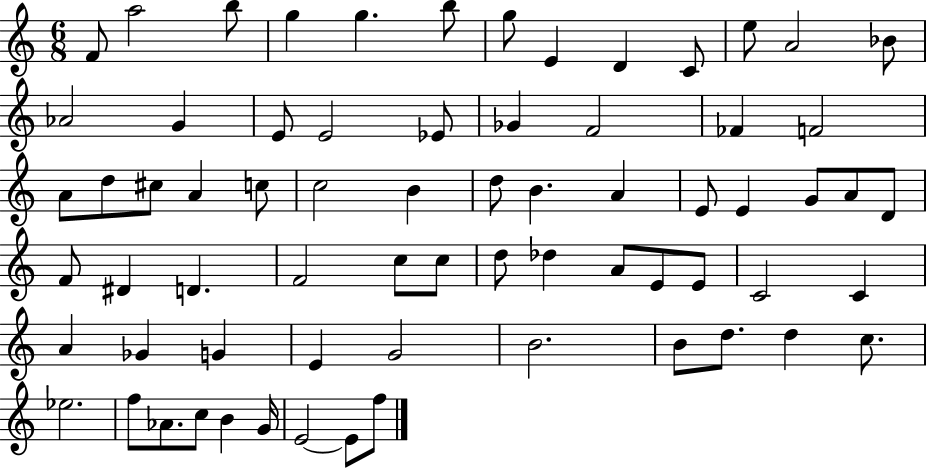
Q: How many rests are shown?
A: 0